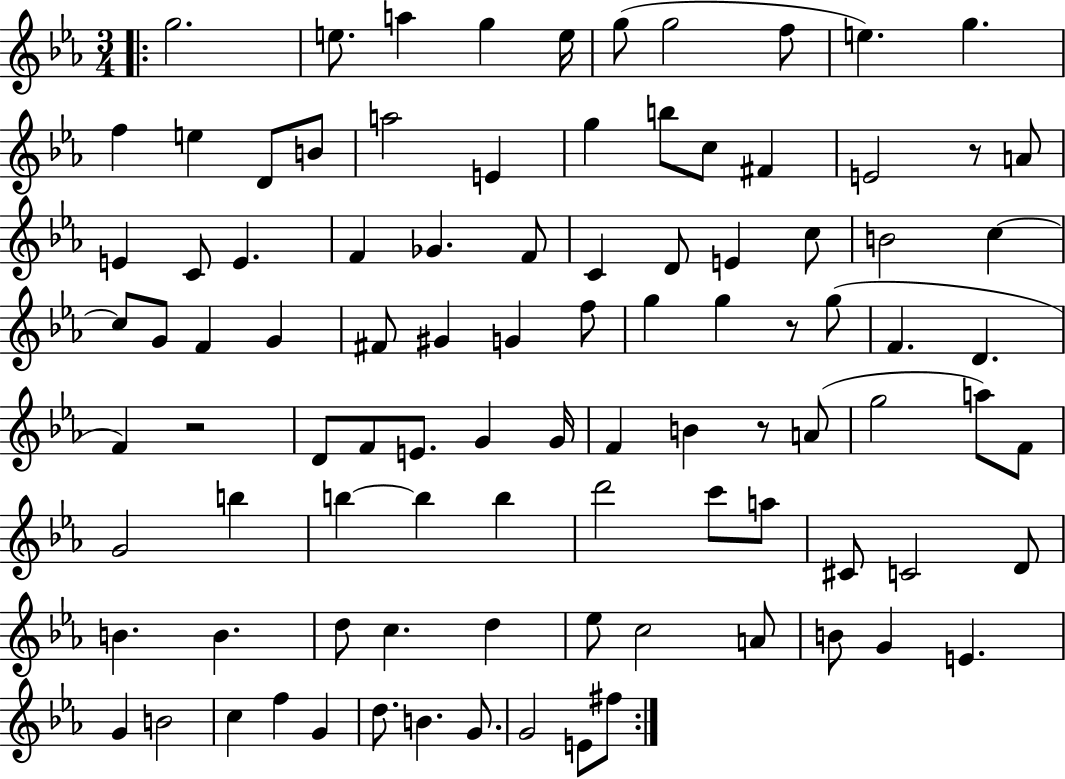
X:1
T:
M:3/4
L:1/8
K:Eb
|: g6 | =e3/2 =a2 g2 =e/2 | (g g4 f | =e3) g3 |
f2 =e2 D =B | =a4 =E2 | g2 =b c ^F2 | =E4 z =A |
=E2 C =E3 | F2 _G3 F | C2 D =E2 c | =B4 c2- |
c G F2 G2 | ^F ^G2 =G2 =f | g2 g2 z (g | F3 D3 |
F2) z4 | D F =E3/2 G2 G/2 | F2 =B2 z (=A | g4 =a) F |
G4 =b2 | =b2- =b2 =b2 | d'4 c' =a | ^C =C4 D |
=B3 =B3 | d c3 d2 | e c4 =A | =B G2 =E3 |
G2 =B4 | c2 f2 G2 | d3/2 =B3 G3/2 | G4 =E ^f :|